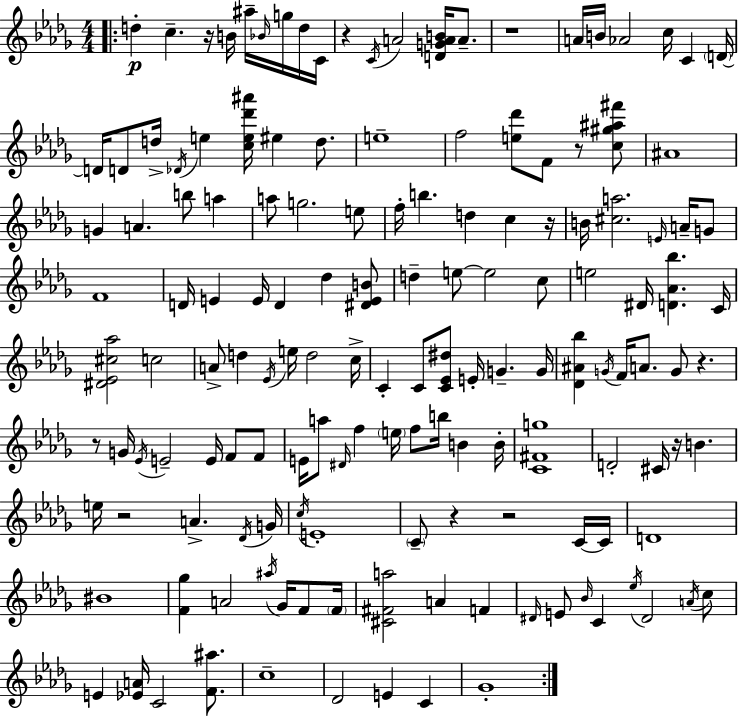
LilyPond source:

{
  \clef treble
  \numericTimeSignature
  \time 4/4
  \key bes \minor
  \repeat volta 2 { \bar ".|:" d''4-.\p c''4.-- r16 b'16 ais''16-- \grace { bes'16 } g''16 d''16 c'16 | r4 \acciaccatura { c'16 } a'2 <d' g' a' b'>16 a'8.-- | r1 | a'16 b'16 aes'2 c''16 c'4 \parenthesize d'16~ | \break d'16 d'8 d''16-> \acciaccatura { des'16 } e''4 <c'' e'' des''' ais'''>16 eis''4 d''8. | e''1-- | f''2 <e'' des'''>8 f'8 r8 <c'' gis'' ais'' fis'''>8 | ais'1 | \break g'4 a'4. b''8 a''4 | a''8 g''2. e''8 | f''16-. b''4. d''4 c''4 r16 | b'16 <cis'' a''>2. \grace { e'16 } a'16-- g'8 | \break f'1 | d'16 e'4 e'16 d'4 des''4 <dis' e' b'>8 | d''4-- e''8~ e''2 c''8 | e''2 dis'16 <d' aes' bes''>4. c'16 | \break <dis' ees' cis'' aes''>2 c''2 | a'8-> d''4 \acciaccatura { ees'16 } e''16 d''2 c''16-> | c'4-. c'8 <c' ees' dis''>8 e'16-. g'4.-- g'16 | <des' ais' bes''>4 \acciaccatura { g'16 } f'16 a'8. g'8 r4. | \break r8 g'16 \acciaccatura { ees'16 } e'2-- e'16 f'8 f'8 | e'16 a''8 \grace { dis'16 } f''4 \parenthesize e''16 f''8 b''16 b'4 b'16-. | <c' fis' g''>1 | d'2-. cis'16 r16 b'4. | \break e''16 r2 a'4.-> \acciaccatura { des'16 } g'16 | \acciaccatura { c''16 } e'1-. | \parenthesize c'8-- r4 r2 c'16~ c'16 | d'1 | \break bis'1 | <f' ges''>4 a'2 \acciaccatura { ais''16 } ges'16 f'8 \parenthesize f'16 | <cis' fis' a''>2 a'4 f'4 | \grace { dis'16 } e'8 \grace { bes'16 } c'4 \acciaccatura { ees''16 } dis'2 \acciaccatura { a'16 } c''8 | \break e'4 <ees' a'>16 c'2 <f' ais''>8. | c''1-- | des'2 e'4 c'4 | ges'1-. | \break }
}